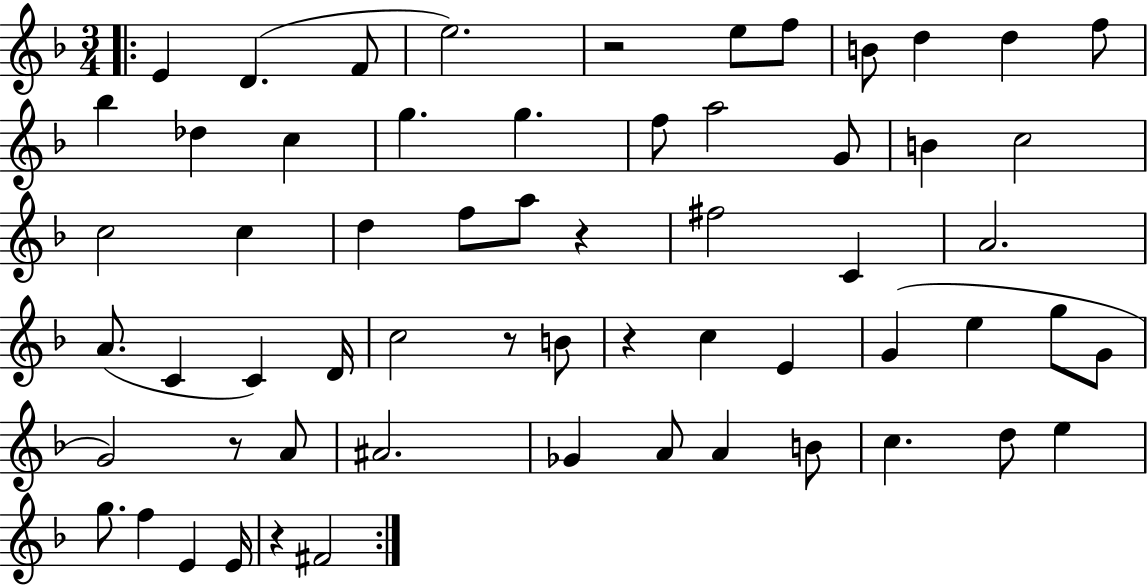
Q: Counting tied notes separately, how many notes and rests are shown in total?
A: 61